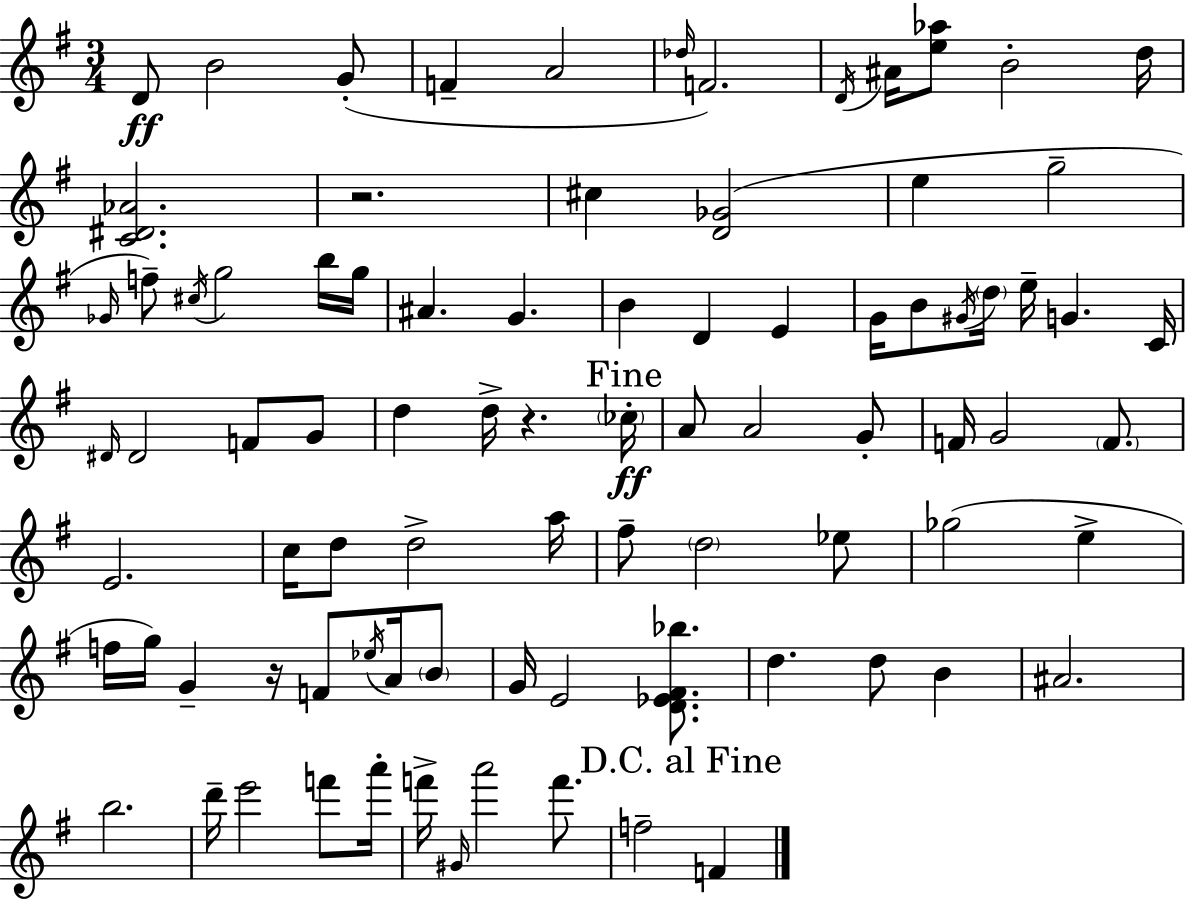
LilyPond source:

{
  \clef treble
  \numericTimeSignature
  \time 3/4
  \key g \major
  d'8\ff b'2 g'8-.( | f'4-- a'2 | \grace { des''16 } f'2.) | \acciaccatura { d'16 } ais'16 <e'' aes''>8 b'2-. d''16 | \break <c' dis' aes'>2. | r2. | cis''4 <d' ges'>2( | e''4 g''2-- | \break \grace { ges'16 } f''8--) \acciaccatura { cis''16 } g''2 b''16 g''16 | ais'4. g'4. | b'4 d'4 e'4 | g'16 b'8 \acciaccatura { gis'16 } \parenthesize d''16 e''16-- g'4. c'16 | \break \grace { dis'16 } dis'2 f'8 g'8 | d''4 d''16-> r4. \parenthesize ces''16-.\ff | \once \override Score.RehearsalMark.break-visibility = #begin-of-line-invisible \once \override Score.RehearsalMark.self-alignment-X = #RIGHT \mark "Fine" a'8 a'2 g'8-. | f'16 g'2 \parenthesize f'8. | \break e'2. | c''16 d''8 d''2-> a''16 | fis''8-- \parenthesize d''2 ees''8 | ges''2( e''4-> | \break f''16 g''16) g'4-- r16 f'8 \acciaccatura { ees''16 } a'16 \parenthesize b'8 | g'16 e'2 <d' ees' fis' bes''>8. | d''4. d''8 b'4 | ais'2. | \break b''2. | d'''16-- e'''2 f'''8 a'''16-. | f'''16-> \grace { gis'16 } a'''2 f'''8. | f''2-- f'4 | \break \once \override Score.RehearsalMark.break-visibility = #begin-of-line-invisible \once \override Score.RehearsalMark.self-alignment-X = #RIGHT \mark "D.C. al Fine" \bar "|."
}